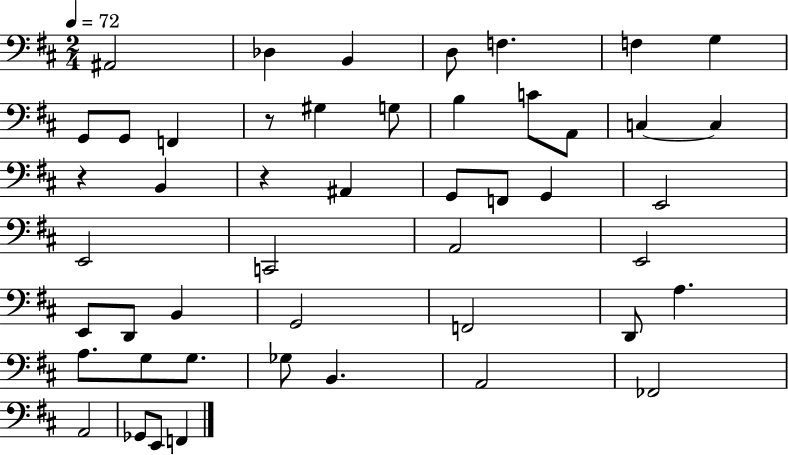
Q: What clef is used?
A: bass